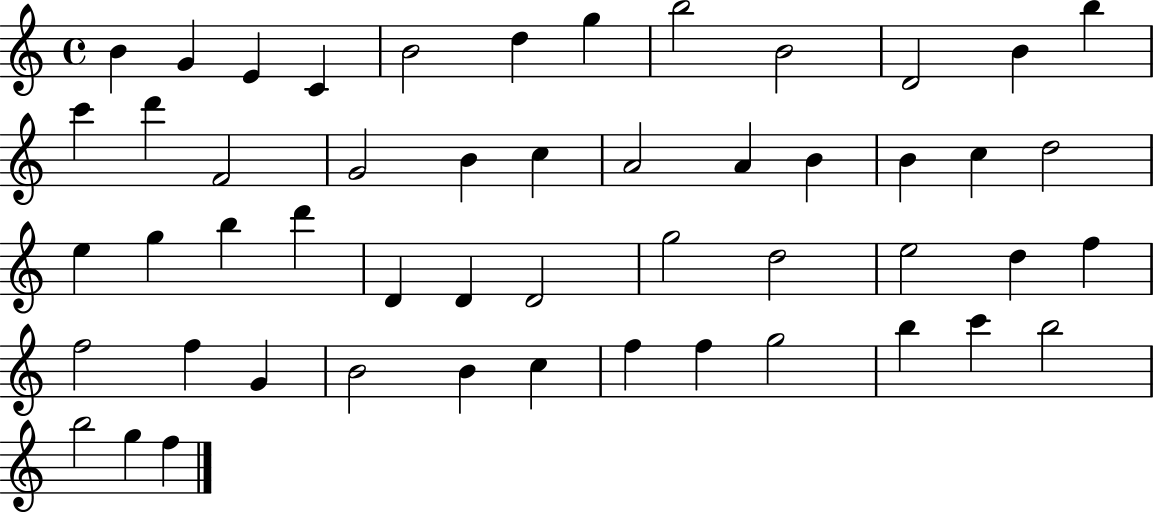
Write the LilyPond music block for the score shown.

{
  \clef treble
  \time 4/4
  \defaultTimeSignature
  \key c \major
  b'4 g'4 e'4 c'4 | b'2 d''4 g''4 | b''2 b'2 | d'2 b'4 b''4 | \break c'''4 d'''4 f'2 | g'2 b'4 c''4 | a'2 a'4 b'4 | b'4 c''4 d''2 | \break e''4 g''4 b''4 d'''4 | d'4 d'4 d'2 | g''2 d''2 | e''2 d''4 f''4 | \break f''2 f''4 g'4 | b'2 b'4 c''4 | f''4 f''4 g''2 | b''4 c'''4 b''2 | \break b''2 g''4 f''4 | \bar "|."
}